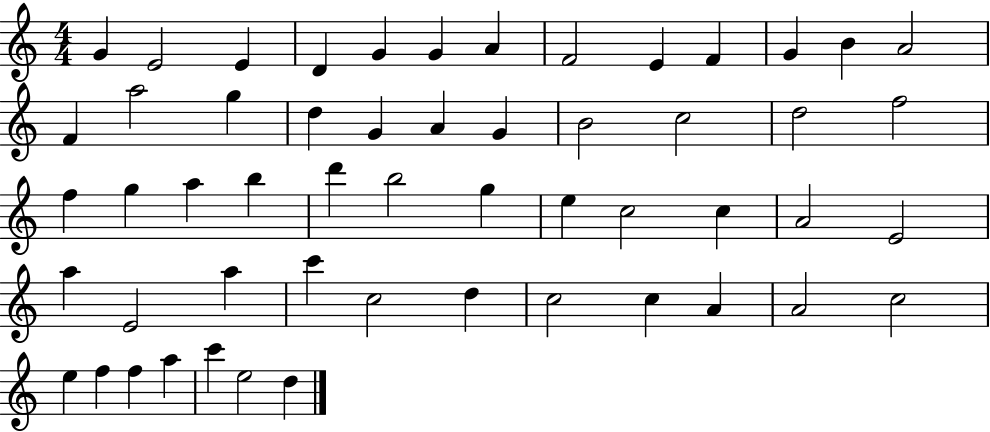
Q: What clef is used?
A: treble